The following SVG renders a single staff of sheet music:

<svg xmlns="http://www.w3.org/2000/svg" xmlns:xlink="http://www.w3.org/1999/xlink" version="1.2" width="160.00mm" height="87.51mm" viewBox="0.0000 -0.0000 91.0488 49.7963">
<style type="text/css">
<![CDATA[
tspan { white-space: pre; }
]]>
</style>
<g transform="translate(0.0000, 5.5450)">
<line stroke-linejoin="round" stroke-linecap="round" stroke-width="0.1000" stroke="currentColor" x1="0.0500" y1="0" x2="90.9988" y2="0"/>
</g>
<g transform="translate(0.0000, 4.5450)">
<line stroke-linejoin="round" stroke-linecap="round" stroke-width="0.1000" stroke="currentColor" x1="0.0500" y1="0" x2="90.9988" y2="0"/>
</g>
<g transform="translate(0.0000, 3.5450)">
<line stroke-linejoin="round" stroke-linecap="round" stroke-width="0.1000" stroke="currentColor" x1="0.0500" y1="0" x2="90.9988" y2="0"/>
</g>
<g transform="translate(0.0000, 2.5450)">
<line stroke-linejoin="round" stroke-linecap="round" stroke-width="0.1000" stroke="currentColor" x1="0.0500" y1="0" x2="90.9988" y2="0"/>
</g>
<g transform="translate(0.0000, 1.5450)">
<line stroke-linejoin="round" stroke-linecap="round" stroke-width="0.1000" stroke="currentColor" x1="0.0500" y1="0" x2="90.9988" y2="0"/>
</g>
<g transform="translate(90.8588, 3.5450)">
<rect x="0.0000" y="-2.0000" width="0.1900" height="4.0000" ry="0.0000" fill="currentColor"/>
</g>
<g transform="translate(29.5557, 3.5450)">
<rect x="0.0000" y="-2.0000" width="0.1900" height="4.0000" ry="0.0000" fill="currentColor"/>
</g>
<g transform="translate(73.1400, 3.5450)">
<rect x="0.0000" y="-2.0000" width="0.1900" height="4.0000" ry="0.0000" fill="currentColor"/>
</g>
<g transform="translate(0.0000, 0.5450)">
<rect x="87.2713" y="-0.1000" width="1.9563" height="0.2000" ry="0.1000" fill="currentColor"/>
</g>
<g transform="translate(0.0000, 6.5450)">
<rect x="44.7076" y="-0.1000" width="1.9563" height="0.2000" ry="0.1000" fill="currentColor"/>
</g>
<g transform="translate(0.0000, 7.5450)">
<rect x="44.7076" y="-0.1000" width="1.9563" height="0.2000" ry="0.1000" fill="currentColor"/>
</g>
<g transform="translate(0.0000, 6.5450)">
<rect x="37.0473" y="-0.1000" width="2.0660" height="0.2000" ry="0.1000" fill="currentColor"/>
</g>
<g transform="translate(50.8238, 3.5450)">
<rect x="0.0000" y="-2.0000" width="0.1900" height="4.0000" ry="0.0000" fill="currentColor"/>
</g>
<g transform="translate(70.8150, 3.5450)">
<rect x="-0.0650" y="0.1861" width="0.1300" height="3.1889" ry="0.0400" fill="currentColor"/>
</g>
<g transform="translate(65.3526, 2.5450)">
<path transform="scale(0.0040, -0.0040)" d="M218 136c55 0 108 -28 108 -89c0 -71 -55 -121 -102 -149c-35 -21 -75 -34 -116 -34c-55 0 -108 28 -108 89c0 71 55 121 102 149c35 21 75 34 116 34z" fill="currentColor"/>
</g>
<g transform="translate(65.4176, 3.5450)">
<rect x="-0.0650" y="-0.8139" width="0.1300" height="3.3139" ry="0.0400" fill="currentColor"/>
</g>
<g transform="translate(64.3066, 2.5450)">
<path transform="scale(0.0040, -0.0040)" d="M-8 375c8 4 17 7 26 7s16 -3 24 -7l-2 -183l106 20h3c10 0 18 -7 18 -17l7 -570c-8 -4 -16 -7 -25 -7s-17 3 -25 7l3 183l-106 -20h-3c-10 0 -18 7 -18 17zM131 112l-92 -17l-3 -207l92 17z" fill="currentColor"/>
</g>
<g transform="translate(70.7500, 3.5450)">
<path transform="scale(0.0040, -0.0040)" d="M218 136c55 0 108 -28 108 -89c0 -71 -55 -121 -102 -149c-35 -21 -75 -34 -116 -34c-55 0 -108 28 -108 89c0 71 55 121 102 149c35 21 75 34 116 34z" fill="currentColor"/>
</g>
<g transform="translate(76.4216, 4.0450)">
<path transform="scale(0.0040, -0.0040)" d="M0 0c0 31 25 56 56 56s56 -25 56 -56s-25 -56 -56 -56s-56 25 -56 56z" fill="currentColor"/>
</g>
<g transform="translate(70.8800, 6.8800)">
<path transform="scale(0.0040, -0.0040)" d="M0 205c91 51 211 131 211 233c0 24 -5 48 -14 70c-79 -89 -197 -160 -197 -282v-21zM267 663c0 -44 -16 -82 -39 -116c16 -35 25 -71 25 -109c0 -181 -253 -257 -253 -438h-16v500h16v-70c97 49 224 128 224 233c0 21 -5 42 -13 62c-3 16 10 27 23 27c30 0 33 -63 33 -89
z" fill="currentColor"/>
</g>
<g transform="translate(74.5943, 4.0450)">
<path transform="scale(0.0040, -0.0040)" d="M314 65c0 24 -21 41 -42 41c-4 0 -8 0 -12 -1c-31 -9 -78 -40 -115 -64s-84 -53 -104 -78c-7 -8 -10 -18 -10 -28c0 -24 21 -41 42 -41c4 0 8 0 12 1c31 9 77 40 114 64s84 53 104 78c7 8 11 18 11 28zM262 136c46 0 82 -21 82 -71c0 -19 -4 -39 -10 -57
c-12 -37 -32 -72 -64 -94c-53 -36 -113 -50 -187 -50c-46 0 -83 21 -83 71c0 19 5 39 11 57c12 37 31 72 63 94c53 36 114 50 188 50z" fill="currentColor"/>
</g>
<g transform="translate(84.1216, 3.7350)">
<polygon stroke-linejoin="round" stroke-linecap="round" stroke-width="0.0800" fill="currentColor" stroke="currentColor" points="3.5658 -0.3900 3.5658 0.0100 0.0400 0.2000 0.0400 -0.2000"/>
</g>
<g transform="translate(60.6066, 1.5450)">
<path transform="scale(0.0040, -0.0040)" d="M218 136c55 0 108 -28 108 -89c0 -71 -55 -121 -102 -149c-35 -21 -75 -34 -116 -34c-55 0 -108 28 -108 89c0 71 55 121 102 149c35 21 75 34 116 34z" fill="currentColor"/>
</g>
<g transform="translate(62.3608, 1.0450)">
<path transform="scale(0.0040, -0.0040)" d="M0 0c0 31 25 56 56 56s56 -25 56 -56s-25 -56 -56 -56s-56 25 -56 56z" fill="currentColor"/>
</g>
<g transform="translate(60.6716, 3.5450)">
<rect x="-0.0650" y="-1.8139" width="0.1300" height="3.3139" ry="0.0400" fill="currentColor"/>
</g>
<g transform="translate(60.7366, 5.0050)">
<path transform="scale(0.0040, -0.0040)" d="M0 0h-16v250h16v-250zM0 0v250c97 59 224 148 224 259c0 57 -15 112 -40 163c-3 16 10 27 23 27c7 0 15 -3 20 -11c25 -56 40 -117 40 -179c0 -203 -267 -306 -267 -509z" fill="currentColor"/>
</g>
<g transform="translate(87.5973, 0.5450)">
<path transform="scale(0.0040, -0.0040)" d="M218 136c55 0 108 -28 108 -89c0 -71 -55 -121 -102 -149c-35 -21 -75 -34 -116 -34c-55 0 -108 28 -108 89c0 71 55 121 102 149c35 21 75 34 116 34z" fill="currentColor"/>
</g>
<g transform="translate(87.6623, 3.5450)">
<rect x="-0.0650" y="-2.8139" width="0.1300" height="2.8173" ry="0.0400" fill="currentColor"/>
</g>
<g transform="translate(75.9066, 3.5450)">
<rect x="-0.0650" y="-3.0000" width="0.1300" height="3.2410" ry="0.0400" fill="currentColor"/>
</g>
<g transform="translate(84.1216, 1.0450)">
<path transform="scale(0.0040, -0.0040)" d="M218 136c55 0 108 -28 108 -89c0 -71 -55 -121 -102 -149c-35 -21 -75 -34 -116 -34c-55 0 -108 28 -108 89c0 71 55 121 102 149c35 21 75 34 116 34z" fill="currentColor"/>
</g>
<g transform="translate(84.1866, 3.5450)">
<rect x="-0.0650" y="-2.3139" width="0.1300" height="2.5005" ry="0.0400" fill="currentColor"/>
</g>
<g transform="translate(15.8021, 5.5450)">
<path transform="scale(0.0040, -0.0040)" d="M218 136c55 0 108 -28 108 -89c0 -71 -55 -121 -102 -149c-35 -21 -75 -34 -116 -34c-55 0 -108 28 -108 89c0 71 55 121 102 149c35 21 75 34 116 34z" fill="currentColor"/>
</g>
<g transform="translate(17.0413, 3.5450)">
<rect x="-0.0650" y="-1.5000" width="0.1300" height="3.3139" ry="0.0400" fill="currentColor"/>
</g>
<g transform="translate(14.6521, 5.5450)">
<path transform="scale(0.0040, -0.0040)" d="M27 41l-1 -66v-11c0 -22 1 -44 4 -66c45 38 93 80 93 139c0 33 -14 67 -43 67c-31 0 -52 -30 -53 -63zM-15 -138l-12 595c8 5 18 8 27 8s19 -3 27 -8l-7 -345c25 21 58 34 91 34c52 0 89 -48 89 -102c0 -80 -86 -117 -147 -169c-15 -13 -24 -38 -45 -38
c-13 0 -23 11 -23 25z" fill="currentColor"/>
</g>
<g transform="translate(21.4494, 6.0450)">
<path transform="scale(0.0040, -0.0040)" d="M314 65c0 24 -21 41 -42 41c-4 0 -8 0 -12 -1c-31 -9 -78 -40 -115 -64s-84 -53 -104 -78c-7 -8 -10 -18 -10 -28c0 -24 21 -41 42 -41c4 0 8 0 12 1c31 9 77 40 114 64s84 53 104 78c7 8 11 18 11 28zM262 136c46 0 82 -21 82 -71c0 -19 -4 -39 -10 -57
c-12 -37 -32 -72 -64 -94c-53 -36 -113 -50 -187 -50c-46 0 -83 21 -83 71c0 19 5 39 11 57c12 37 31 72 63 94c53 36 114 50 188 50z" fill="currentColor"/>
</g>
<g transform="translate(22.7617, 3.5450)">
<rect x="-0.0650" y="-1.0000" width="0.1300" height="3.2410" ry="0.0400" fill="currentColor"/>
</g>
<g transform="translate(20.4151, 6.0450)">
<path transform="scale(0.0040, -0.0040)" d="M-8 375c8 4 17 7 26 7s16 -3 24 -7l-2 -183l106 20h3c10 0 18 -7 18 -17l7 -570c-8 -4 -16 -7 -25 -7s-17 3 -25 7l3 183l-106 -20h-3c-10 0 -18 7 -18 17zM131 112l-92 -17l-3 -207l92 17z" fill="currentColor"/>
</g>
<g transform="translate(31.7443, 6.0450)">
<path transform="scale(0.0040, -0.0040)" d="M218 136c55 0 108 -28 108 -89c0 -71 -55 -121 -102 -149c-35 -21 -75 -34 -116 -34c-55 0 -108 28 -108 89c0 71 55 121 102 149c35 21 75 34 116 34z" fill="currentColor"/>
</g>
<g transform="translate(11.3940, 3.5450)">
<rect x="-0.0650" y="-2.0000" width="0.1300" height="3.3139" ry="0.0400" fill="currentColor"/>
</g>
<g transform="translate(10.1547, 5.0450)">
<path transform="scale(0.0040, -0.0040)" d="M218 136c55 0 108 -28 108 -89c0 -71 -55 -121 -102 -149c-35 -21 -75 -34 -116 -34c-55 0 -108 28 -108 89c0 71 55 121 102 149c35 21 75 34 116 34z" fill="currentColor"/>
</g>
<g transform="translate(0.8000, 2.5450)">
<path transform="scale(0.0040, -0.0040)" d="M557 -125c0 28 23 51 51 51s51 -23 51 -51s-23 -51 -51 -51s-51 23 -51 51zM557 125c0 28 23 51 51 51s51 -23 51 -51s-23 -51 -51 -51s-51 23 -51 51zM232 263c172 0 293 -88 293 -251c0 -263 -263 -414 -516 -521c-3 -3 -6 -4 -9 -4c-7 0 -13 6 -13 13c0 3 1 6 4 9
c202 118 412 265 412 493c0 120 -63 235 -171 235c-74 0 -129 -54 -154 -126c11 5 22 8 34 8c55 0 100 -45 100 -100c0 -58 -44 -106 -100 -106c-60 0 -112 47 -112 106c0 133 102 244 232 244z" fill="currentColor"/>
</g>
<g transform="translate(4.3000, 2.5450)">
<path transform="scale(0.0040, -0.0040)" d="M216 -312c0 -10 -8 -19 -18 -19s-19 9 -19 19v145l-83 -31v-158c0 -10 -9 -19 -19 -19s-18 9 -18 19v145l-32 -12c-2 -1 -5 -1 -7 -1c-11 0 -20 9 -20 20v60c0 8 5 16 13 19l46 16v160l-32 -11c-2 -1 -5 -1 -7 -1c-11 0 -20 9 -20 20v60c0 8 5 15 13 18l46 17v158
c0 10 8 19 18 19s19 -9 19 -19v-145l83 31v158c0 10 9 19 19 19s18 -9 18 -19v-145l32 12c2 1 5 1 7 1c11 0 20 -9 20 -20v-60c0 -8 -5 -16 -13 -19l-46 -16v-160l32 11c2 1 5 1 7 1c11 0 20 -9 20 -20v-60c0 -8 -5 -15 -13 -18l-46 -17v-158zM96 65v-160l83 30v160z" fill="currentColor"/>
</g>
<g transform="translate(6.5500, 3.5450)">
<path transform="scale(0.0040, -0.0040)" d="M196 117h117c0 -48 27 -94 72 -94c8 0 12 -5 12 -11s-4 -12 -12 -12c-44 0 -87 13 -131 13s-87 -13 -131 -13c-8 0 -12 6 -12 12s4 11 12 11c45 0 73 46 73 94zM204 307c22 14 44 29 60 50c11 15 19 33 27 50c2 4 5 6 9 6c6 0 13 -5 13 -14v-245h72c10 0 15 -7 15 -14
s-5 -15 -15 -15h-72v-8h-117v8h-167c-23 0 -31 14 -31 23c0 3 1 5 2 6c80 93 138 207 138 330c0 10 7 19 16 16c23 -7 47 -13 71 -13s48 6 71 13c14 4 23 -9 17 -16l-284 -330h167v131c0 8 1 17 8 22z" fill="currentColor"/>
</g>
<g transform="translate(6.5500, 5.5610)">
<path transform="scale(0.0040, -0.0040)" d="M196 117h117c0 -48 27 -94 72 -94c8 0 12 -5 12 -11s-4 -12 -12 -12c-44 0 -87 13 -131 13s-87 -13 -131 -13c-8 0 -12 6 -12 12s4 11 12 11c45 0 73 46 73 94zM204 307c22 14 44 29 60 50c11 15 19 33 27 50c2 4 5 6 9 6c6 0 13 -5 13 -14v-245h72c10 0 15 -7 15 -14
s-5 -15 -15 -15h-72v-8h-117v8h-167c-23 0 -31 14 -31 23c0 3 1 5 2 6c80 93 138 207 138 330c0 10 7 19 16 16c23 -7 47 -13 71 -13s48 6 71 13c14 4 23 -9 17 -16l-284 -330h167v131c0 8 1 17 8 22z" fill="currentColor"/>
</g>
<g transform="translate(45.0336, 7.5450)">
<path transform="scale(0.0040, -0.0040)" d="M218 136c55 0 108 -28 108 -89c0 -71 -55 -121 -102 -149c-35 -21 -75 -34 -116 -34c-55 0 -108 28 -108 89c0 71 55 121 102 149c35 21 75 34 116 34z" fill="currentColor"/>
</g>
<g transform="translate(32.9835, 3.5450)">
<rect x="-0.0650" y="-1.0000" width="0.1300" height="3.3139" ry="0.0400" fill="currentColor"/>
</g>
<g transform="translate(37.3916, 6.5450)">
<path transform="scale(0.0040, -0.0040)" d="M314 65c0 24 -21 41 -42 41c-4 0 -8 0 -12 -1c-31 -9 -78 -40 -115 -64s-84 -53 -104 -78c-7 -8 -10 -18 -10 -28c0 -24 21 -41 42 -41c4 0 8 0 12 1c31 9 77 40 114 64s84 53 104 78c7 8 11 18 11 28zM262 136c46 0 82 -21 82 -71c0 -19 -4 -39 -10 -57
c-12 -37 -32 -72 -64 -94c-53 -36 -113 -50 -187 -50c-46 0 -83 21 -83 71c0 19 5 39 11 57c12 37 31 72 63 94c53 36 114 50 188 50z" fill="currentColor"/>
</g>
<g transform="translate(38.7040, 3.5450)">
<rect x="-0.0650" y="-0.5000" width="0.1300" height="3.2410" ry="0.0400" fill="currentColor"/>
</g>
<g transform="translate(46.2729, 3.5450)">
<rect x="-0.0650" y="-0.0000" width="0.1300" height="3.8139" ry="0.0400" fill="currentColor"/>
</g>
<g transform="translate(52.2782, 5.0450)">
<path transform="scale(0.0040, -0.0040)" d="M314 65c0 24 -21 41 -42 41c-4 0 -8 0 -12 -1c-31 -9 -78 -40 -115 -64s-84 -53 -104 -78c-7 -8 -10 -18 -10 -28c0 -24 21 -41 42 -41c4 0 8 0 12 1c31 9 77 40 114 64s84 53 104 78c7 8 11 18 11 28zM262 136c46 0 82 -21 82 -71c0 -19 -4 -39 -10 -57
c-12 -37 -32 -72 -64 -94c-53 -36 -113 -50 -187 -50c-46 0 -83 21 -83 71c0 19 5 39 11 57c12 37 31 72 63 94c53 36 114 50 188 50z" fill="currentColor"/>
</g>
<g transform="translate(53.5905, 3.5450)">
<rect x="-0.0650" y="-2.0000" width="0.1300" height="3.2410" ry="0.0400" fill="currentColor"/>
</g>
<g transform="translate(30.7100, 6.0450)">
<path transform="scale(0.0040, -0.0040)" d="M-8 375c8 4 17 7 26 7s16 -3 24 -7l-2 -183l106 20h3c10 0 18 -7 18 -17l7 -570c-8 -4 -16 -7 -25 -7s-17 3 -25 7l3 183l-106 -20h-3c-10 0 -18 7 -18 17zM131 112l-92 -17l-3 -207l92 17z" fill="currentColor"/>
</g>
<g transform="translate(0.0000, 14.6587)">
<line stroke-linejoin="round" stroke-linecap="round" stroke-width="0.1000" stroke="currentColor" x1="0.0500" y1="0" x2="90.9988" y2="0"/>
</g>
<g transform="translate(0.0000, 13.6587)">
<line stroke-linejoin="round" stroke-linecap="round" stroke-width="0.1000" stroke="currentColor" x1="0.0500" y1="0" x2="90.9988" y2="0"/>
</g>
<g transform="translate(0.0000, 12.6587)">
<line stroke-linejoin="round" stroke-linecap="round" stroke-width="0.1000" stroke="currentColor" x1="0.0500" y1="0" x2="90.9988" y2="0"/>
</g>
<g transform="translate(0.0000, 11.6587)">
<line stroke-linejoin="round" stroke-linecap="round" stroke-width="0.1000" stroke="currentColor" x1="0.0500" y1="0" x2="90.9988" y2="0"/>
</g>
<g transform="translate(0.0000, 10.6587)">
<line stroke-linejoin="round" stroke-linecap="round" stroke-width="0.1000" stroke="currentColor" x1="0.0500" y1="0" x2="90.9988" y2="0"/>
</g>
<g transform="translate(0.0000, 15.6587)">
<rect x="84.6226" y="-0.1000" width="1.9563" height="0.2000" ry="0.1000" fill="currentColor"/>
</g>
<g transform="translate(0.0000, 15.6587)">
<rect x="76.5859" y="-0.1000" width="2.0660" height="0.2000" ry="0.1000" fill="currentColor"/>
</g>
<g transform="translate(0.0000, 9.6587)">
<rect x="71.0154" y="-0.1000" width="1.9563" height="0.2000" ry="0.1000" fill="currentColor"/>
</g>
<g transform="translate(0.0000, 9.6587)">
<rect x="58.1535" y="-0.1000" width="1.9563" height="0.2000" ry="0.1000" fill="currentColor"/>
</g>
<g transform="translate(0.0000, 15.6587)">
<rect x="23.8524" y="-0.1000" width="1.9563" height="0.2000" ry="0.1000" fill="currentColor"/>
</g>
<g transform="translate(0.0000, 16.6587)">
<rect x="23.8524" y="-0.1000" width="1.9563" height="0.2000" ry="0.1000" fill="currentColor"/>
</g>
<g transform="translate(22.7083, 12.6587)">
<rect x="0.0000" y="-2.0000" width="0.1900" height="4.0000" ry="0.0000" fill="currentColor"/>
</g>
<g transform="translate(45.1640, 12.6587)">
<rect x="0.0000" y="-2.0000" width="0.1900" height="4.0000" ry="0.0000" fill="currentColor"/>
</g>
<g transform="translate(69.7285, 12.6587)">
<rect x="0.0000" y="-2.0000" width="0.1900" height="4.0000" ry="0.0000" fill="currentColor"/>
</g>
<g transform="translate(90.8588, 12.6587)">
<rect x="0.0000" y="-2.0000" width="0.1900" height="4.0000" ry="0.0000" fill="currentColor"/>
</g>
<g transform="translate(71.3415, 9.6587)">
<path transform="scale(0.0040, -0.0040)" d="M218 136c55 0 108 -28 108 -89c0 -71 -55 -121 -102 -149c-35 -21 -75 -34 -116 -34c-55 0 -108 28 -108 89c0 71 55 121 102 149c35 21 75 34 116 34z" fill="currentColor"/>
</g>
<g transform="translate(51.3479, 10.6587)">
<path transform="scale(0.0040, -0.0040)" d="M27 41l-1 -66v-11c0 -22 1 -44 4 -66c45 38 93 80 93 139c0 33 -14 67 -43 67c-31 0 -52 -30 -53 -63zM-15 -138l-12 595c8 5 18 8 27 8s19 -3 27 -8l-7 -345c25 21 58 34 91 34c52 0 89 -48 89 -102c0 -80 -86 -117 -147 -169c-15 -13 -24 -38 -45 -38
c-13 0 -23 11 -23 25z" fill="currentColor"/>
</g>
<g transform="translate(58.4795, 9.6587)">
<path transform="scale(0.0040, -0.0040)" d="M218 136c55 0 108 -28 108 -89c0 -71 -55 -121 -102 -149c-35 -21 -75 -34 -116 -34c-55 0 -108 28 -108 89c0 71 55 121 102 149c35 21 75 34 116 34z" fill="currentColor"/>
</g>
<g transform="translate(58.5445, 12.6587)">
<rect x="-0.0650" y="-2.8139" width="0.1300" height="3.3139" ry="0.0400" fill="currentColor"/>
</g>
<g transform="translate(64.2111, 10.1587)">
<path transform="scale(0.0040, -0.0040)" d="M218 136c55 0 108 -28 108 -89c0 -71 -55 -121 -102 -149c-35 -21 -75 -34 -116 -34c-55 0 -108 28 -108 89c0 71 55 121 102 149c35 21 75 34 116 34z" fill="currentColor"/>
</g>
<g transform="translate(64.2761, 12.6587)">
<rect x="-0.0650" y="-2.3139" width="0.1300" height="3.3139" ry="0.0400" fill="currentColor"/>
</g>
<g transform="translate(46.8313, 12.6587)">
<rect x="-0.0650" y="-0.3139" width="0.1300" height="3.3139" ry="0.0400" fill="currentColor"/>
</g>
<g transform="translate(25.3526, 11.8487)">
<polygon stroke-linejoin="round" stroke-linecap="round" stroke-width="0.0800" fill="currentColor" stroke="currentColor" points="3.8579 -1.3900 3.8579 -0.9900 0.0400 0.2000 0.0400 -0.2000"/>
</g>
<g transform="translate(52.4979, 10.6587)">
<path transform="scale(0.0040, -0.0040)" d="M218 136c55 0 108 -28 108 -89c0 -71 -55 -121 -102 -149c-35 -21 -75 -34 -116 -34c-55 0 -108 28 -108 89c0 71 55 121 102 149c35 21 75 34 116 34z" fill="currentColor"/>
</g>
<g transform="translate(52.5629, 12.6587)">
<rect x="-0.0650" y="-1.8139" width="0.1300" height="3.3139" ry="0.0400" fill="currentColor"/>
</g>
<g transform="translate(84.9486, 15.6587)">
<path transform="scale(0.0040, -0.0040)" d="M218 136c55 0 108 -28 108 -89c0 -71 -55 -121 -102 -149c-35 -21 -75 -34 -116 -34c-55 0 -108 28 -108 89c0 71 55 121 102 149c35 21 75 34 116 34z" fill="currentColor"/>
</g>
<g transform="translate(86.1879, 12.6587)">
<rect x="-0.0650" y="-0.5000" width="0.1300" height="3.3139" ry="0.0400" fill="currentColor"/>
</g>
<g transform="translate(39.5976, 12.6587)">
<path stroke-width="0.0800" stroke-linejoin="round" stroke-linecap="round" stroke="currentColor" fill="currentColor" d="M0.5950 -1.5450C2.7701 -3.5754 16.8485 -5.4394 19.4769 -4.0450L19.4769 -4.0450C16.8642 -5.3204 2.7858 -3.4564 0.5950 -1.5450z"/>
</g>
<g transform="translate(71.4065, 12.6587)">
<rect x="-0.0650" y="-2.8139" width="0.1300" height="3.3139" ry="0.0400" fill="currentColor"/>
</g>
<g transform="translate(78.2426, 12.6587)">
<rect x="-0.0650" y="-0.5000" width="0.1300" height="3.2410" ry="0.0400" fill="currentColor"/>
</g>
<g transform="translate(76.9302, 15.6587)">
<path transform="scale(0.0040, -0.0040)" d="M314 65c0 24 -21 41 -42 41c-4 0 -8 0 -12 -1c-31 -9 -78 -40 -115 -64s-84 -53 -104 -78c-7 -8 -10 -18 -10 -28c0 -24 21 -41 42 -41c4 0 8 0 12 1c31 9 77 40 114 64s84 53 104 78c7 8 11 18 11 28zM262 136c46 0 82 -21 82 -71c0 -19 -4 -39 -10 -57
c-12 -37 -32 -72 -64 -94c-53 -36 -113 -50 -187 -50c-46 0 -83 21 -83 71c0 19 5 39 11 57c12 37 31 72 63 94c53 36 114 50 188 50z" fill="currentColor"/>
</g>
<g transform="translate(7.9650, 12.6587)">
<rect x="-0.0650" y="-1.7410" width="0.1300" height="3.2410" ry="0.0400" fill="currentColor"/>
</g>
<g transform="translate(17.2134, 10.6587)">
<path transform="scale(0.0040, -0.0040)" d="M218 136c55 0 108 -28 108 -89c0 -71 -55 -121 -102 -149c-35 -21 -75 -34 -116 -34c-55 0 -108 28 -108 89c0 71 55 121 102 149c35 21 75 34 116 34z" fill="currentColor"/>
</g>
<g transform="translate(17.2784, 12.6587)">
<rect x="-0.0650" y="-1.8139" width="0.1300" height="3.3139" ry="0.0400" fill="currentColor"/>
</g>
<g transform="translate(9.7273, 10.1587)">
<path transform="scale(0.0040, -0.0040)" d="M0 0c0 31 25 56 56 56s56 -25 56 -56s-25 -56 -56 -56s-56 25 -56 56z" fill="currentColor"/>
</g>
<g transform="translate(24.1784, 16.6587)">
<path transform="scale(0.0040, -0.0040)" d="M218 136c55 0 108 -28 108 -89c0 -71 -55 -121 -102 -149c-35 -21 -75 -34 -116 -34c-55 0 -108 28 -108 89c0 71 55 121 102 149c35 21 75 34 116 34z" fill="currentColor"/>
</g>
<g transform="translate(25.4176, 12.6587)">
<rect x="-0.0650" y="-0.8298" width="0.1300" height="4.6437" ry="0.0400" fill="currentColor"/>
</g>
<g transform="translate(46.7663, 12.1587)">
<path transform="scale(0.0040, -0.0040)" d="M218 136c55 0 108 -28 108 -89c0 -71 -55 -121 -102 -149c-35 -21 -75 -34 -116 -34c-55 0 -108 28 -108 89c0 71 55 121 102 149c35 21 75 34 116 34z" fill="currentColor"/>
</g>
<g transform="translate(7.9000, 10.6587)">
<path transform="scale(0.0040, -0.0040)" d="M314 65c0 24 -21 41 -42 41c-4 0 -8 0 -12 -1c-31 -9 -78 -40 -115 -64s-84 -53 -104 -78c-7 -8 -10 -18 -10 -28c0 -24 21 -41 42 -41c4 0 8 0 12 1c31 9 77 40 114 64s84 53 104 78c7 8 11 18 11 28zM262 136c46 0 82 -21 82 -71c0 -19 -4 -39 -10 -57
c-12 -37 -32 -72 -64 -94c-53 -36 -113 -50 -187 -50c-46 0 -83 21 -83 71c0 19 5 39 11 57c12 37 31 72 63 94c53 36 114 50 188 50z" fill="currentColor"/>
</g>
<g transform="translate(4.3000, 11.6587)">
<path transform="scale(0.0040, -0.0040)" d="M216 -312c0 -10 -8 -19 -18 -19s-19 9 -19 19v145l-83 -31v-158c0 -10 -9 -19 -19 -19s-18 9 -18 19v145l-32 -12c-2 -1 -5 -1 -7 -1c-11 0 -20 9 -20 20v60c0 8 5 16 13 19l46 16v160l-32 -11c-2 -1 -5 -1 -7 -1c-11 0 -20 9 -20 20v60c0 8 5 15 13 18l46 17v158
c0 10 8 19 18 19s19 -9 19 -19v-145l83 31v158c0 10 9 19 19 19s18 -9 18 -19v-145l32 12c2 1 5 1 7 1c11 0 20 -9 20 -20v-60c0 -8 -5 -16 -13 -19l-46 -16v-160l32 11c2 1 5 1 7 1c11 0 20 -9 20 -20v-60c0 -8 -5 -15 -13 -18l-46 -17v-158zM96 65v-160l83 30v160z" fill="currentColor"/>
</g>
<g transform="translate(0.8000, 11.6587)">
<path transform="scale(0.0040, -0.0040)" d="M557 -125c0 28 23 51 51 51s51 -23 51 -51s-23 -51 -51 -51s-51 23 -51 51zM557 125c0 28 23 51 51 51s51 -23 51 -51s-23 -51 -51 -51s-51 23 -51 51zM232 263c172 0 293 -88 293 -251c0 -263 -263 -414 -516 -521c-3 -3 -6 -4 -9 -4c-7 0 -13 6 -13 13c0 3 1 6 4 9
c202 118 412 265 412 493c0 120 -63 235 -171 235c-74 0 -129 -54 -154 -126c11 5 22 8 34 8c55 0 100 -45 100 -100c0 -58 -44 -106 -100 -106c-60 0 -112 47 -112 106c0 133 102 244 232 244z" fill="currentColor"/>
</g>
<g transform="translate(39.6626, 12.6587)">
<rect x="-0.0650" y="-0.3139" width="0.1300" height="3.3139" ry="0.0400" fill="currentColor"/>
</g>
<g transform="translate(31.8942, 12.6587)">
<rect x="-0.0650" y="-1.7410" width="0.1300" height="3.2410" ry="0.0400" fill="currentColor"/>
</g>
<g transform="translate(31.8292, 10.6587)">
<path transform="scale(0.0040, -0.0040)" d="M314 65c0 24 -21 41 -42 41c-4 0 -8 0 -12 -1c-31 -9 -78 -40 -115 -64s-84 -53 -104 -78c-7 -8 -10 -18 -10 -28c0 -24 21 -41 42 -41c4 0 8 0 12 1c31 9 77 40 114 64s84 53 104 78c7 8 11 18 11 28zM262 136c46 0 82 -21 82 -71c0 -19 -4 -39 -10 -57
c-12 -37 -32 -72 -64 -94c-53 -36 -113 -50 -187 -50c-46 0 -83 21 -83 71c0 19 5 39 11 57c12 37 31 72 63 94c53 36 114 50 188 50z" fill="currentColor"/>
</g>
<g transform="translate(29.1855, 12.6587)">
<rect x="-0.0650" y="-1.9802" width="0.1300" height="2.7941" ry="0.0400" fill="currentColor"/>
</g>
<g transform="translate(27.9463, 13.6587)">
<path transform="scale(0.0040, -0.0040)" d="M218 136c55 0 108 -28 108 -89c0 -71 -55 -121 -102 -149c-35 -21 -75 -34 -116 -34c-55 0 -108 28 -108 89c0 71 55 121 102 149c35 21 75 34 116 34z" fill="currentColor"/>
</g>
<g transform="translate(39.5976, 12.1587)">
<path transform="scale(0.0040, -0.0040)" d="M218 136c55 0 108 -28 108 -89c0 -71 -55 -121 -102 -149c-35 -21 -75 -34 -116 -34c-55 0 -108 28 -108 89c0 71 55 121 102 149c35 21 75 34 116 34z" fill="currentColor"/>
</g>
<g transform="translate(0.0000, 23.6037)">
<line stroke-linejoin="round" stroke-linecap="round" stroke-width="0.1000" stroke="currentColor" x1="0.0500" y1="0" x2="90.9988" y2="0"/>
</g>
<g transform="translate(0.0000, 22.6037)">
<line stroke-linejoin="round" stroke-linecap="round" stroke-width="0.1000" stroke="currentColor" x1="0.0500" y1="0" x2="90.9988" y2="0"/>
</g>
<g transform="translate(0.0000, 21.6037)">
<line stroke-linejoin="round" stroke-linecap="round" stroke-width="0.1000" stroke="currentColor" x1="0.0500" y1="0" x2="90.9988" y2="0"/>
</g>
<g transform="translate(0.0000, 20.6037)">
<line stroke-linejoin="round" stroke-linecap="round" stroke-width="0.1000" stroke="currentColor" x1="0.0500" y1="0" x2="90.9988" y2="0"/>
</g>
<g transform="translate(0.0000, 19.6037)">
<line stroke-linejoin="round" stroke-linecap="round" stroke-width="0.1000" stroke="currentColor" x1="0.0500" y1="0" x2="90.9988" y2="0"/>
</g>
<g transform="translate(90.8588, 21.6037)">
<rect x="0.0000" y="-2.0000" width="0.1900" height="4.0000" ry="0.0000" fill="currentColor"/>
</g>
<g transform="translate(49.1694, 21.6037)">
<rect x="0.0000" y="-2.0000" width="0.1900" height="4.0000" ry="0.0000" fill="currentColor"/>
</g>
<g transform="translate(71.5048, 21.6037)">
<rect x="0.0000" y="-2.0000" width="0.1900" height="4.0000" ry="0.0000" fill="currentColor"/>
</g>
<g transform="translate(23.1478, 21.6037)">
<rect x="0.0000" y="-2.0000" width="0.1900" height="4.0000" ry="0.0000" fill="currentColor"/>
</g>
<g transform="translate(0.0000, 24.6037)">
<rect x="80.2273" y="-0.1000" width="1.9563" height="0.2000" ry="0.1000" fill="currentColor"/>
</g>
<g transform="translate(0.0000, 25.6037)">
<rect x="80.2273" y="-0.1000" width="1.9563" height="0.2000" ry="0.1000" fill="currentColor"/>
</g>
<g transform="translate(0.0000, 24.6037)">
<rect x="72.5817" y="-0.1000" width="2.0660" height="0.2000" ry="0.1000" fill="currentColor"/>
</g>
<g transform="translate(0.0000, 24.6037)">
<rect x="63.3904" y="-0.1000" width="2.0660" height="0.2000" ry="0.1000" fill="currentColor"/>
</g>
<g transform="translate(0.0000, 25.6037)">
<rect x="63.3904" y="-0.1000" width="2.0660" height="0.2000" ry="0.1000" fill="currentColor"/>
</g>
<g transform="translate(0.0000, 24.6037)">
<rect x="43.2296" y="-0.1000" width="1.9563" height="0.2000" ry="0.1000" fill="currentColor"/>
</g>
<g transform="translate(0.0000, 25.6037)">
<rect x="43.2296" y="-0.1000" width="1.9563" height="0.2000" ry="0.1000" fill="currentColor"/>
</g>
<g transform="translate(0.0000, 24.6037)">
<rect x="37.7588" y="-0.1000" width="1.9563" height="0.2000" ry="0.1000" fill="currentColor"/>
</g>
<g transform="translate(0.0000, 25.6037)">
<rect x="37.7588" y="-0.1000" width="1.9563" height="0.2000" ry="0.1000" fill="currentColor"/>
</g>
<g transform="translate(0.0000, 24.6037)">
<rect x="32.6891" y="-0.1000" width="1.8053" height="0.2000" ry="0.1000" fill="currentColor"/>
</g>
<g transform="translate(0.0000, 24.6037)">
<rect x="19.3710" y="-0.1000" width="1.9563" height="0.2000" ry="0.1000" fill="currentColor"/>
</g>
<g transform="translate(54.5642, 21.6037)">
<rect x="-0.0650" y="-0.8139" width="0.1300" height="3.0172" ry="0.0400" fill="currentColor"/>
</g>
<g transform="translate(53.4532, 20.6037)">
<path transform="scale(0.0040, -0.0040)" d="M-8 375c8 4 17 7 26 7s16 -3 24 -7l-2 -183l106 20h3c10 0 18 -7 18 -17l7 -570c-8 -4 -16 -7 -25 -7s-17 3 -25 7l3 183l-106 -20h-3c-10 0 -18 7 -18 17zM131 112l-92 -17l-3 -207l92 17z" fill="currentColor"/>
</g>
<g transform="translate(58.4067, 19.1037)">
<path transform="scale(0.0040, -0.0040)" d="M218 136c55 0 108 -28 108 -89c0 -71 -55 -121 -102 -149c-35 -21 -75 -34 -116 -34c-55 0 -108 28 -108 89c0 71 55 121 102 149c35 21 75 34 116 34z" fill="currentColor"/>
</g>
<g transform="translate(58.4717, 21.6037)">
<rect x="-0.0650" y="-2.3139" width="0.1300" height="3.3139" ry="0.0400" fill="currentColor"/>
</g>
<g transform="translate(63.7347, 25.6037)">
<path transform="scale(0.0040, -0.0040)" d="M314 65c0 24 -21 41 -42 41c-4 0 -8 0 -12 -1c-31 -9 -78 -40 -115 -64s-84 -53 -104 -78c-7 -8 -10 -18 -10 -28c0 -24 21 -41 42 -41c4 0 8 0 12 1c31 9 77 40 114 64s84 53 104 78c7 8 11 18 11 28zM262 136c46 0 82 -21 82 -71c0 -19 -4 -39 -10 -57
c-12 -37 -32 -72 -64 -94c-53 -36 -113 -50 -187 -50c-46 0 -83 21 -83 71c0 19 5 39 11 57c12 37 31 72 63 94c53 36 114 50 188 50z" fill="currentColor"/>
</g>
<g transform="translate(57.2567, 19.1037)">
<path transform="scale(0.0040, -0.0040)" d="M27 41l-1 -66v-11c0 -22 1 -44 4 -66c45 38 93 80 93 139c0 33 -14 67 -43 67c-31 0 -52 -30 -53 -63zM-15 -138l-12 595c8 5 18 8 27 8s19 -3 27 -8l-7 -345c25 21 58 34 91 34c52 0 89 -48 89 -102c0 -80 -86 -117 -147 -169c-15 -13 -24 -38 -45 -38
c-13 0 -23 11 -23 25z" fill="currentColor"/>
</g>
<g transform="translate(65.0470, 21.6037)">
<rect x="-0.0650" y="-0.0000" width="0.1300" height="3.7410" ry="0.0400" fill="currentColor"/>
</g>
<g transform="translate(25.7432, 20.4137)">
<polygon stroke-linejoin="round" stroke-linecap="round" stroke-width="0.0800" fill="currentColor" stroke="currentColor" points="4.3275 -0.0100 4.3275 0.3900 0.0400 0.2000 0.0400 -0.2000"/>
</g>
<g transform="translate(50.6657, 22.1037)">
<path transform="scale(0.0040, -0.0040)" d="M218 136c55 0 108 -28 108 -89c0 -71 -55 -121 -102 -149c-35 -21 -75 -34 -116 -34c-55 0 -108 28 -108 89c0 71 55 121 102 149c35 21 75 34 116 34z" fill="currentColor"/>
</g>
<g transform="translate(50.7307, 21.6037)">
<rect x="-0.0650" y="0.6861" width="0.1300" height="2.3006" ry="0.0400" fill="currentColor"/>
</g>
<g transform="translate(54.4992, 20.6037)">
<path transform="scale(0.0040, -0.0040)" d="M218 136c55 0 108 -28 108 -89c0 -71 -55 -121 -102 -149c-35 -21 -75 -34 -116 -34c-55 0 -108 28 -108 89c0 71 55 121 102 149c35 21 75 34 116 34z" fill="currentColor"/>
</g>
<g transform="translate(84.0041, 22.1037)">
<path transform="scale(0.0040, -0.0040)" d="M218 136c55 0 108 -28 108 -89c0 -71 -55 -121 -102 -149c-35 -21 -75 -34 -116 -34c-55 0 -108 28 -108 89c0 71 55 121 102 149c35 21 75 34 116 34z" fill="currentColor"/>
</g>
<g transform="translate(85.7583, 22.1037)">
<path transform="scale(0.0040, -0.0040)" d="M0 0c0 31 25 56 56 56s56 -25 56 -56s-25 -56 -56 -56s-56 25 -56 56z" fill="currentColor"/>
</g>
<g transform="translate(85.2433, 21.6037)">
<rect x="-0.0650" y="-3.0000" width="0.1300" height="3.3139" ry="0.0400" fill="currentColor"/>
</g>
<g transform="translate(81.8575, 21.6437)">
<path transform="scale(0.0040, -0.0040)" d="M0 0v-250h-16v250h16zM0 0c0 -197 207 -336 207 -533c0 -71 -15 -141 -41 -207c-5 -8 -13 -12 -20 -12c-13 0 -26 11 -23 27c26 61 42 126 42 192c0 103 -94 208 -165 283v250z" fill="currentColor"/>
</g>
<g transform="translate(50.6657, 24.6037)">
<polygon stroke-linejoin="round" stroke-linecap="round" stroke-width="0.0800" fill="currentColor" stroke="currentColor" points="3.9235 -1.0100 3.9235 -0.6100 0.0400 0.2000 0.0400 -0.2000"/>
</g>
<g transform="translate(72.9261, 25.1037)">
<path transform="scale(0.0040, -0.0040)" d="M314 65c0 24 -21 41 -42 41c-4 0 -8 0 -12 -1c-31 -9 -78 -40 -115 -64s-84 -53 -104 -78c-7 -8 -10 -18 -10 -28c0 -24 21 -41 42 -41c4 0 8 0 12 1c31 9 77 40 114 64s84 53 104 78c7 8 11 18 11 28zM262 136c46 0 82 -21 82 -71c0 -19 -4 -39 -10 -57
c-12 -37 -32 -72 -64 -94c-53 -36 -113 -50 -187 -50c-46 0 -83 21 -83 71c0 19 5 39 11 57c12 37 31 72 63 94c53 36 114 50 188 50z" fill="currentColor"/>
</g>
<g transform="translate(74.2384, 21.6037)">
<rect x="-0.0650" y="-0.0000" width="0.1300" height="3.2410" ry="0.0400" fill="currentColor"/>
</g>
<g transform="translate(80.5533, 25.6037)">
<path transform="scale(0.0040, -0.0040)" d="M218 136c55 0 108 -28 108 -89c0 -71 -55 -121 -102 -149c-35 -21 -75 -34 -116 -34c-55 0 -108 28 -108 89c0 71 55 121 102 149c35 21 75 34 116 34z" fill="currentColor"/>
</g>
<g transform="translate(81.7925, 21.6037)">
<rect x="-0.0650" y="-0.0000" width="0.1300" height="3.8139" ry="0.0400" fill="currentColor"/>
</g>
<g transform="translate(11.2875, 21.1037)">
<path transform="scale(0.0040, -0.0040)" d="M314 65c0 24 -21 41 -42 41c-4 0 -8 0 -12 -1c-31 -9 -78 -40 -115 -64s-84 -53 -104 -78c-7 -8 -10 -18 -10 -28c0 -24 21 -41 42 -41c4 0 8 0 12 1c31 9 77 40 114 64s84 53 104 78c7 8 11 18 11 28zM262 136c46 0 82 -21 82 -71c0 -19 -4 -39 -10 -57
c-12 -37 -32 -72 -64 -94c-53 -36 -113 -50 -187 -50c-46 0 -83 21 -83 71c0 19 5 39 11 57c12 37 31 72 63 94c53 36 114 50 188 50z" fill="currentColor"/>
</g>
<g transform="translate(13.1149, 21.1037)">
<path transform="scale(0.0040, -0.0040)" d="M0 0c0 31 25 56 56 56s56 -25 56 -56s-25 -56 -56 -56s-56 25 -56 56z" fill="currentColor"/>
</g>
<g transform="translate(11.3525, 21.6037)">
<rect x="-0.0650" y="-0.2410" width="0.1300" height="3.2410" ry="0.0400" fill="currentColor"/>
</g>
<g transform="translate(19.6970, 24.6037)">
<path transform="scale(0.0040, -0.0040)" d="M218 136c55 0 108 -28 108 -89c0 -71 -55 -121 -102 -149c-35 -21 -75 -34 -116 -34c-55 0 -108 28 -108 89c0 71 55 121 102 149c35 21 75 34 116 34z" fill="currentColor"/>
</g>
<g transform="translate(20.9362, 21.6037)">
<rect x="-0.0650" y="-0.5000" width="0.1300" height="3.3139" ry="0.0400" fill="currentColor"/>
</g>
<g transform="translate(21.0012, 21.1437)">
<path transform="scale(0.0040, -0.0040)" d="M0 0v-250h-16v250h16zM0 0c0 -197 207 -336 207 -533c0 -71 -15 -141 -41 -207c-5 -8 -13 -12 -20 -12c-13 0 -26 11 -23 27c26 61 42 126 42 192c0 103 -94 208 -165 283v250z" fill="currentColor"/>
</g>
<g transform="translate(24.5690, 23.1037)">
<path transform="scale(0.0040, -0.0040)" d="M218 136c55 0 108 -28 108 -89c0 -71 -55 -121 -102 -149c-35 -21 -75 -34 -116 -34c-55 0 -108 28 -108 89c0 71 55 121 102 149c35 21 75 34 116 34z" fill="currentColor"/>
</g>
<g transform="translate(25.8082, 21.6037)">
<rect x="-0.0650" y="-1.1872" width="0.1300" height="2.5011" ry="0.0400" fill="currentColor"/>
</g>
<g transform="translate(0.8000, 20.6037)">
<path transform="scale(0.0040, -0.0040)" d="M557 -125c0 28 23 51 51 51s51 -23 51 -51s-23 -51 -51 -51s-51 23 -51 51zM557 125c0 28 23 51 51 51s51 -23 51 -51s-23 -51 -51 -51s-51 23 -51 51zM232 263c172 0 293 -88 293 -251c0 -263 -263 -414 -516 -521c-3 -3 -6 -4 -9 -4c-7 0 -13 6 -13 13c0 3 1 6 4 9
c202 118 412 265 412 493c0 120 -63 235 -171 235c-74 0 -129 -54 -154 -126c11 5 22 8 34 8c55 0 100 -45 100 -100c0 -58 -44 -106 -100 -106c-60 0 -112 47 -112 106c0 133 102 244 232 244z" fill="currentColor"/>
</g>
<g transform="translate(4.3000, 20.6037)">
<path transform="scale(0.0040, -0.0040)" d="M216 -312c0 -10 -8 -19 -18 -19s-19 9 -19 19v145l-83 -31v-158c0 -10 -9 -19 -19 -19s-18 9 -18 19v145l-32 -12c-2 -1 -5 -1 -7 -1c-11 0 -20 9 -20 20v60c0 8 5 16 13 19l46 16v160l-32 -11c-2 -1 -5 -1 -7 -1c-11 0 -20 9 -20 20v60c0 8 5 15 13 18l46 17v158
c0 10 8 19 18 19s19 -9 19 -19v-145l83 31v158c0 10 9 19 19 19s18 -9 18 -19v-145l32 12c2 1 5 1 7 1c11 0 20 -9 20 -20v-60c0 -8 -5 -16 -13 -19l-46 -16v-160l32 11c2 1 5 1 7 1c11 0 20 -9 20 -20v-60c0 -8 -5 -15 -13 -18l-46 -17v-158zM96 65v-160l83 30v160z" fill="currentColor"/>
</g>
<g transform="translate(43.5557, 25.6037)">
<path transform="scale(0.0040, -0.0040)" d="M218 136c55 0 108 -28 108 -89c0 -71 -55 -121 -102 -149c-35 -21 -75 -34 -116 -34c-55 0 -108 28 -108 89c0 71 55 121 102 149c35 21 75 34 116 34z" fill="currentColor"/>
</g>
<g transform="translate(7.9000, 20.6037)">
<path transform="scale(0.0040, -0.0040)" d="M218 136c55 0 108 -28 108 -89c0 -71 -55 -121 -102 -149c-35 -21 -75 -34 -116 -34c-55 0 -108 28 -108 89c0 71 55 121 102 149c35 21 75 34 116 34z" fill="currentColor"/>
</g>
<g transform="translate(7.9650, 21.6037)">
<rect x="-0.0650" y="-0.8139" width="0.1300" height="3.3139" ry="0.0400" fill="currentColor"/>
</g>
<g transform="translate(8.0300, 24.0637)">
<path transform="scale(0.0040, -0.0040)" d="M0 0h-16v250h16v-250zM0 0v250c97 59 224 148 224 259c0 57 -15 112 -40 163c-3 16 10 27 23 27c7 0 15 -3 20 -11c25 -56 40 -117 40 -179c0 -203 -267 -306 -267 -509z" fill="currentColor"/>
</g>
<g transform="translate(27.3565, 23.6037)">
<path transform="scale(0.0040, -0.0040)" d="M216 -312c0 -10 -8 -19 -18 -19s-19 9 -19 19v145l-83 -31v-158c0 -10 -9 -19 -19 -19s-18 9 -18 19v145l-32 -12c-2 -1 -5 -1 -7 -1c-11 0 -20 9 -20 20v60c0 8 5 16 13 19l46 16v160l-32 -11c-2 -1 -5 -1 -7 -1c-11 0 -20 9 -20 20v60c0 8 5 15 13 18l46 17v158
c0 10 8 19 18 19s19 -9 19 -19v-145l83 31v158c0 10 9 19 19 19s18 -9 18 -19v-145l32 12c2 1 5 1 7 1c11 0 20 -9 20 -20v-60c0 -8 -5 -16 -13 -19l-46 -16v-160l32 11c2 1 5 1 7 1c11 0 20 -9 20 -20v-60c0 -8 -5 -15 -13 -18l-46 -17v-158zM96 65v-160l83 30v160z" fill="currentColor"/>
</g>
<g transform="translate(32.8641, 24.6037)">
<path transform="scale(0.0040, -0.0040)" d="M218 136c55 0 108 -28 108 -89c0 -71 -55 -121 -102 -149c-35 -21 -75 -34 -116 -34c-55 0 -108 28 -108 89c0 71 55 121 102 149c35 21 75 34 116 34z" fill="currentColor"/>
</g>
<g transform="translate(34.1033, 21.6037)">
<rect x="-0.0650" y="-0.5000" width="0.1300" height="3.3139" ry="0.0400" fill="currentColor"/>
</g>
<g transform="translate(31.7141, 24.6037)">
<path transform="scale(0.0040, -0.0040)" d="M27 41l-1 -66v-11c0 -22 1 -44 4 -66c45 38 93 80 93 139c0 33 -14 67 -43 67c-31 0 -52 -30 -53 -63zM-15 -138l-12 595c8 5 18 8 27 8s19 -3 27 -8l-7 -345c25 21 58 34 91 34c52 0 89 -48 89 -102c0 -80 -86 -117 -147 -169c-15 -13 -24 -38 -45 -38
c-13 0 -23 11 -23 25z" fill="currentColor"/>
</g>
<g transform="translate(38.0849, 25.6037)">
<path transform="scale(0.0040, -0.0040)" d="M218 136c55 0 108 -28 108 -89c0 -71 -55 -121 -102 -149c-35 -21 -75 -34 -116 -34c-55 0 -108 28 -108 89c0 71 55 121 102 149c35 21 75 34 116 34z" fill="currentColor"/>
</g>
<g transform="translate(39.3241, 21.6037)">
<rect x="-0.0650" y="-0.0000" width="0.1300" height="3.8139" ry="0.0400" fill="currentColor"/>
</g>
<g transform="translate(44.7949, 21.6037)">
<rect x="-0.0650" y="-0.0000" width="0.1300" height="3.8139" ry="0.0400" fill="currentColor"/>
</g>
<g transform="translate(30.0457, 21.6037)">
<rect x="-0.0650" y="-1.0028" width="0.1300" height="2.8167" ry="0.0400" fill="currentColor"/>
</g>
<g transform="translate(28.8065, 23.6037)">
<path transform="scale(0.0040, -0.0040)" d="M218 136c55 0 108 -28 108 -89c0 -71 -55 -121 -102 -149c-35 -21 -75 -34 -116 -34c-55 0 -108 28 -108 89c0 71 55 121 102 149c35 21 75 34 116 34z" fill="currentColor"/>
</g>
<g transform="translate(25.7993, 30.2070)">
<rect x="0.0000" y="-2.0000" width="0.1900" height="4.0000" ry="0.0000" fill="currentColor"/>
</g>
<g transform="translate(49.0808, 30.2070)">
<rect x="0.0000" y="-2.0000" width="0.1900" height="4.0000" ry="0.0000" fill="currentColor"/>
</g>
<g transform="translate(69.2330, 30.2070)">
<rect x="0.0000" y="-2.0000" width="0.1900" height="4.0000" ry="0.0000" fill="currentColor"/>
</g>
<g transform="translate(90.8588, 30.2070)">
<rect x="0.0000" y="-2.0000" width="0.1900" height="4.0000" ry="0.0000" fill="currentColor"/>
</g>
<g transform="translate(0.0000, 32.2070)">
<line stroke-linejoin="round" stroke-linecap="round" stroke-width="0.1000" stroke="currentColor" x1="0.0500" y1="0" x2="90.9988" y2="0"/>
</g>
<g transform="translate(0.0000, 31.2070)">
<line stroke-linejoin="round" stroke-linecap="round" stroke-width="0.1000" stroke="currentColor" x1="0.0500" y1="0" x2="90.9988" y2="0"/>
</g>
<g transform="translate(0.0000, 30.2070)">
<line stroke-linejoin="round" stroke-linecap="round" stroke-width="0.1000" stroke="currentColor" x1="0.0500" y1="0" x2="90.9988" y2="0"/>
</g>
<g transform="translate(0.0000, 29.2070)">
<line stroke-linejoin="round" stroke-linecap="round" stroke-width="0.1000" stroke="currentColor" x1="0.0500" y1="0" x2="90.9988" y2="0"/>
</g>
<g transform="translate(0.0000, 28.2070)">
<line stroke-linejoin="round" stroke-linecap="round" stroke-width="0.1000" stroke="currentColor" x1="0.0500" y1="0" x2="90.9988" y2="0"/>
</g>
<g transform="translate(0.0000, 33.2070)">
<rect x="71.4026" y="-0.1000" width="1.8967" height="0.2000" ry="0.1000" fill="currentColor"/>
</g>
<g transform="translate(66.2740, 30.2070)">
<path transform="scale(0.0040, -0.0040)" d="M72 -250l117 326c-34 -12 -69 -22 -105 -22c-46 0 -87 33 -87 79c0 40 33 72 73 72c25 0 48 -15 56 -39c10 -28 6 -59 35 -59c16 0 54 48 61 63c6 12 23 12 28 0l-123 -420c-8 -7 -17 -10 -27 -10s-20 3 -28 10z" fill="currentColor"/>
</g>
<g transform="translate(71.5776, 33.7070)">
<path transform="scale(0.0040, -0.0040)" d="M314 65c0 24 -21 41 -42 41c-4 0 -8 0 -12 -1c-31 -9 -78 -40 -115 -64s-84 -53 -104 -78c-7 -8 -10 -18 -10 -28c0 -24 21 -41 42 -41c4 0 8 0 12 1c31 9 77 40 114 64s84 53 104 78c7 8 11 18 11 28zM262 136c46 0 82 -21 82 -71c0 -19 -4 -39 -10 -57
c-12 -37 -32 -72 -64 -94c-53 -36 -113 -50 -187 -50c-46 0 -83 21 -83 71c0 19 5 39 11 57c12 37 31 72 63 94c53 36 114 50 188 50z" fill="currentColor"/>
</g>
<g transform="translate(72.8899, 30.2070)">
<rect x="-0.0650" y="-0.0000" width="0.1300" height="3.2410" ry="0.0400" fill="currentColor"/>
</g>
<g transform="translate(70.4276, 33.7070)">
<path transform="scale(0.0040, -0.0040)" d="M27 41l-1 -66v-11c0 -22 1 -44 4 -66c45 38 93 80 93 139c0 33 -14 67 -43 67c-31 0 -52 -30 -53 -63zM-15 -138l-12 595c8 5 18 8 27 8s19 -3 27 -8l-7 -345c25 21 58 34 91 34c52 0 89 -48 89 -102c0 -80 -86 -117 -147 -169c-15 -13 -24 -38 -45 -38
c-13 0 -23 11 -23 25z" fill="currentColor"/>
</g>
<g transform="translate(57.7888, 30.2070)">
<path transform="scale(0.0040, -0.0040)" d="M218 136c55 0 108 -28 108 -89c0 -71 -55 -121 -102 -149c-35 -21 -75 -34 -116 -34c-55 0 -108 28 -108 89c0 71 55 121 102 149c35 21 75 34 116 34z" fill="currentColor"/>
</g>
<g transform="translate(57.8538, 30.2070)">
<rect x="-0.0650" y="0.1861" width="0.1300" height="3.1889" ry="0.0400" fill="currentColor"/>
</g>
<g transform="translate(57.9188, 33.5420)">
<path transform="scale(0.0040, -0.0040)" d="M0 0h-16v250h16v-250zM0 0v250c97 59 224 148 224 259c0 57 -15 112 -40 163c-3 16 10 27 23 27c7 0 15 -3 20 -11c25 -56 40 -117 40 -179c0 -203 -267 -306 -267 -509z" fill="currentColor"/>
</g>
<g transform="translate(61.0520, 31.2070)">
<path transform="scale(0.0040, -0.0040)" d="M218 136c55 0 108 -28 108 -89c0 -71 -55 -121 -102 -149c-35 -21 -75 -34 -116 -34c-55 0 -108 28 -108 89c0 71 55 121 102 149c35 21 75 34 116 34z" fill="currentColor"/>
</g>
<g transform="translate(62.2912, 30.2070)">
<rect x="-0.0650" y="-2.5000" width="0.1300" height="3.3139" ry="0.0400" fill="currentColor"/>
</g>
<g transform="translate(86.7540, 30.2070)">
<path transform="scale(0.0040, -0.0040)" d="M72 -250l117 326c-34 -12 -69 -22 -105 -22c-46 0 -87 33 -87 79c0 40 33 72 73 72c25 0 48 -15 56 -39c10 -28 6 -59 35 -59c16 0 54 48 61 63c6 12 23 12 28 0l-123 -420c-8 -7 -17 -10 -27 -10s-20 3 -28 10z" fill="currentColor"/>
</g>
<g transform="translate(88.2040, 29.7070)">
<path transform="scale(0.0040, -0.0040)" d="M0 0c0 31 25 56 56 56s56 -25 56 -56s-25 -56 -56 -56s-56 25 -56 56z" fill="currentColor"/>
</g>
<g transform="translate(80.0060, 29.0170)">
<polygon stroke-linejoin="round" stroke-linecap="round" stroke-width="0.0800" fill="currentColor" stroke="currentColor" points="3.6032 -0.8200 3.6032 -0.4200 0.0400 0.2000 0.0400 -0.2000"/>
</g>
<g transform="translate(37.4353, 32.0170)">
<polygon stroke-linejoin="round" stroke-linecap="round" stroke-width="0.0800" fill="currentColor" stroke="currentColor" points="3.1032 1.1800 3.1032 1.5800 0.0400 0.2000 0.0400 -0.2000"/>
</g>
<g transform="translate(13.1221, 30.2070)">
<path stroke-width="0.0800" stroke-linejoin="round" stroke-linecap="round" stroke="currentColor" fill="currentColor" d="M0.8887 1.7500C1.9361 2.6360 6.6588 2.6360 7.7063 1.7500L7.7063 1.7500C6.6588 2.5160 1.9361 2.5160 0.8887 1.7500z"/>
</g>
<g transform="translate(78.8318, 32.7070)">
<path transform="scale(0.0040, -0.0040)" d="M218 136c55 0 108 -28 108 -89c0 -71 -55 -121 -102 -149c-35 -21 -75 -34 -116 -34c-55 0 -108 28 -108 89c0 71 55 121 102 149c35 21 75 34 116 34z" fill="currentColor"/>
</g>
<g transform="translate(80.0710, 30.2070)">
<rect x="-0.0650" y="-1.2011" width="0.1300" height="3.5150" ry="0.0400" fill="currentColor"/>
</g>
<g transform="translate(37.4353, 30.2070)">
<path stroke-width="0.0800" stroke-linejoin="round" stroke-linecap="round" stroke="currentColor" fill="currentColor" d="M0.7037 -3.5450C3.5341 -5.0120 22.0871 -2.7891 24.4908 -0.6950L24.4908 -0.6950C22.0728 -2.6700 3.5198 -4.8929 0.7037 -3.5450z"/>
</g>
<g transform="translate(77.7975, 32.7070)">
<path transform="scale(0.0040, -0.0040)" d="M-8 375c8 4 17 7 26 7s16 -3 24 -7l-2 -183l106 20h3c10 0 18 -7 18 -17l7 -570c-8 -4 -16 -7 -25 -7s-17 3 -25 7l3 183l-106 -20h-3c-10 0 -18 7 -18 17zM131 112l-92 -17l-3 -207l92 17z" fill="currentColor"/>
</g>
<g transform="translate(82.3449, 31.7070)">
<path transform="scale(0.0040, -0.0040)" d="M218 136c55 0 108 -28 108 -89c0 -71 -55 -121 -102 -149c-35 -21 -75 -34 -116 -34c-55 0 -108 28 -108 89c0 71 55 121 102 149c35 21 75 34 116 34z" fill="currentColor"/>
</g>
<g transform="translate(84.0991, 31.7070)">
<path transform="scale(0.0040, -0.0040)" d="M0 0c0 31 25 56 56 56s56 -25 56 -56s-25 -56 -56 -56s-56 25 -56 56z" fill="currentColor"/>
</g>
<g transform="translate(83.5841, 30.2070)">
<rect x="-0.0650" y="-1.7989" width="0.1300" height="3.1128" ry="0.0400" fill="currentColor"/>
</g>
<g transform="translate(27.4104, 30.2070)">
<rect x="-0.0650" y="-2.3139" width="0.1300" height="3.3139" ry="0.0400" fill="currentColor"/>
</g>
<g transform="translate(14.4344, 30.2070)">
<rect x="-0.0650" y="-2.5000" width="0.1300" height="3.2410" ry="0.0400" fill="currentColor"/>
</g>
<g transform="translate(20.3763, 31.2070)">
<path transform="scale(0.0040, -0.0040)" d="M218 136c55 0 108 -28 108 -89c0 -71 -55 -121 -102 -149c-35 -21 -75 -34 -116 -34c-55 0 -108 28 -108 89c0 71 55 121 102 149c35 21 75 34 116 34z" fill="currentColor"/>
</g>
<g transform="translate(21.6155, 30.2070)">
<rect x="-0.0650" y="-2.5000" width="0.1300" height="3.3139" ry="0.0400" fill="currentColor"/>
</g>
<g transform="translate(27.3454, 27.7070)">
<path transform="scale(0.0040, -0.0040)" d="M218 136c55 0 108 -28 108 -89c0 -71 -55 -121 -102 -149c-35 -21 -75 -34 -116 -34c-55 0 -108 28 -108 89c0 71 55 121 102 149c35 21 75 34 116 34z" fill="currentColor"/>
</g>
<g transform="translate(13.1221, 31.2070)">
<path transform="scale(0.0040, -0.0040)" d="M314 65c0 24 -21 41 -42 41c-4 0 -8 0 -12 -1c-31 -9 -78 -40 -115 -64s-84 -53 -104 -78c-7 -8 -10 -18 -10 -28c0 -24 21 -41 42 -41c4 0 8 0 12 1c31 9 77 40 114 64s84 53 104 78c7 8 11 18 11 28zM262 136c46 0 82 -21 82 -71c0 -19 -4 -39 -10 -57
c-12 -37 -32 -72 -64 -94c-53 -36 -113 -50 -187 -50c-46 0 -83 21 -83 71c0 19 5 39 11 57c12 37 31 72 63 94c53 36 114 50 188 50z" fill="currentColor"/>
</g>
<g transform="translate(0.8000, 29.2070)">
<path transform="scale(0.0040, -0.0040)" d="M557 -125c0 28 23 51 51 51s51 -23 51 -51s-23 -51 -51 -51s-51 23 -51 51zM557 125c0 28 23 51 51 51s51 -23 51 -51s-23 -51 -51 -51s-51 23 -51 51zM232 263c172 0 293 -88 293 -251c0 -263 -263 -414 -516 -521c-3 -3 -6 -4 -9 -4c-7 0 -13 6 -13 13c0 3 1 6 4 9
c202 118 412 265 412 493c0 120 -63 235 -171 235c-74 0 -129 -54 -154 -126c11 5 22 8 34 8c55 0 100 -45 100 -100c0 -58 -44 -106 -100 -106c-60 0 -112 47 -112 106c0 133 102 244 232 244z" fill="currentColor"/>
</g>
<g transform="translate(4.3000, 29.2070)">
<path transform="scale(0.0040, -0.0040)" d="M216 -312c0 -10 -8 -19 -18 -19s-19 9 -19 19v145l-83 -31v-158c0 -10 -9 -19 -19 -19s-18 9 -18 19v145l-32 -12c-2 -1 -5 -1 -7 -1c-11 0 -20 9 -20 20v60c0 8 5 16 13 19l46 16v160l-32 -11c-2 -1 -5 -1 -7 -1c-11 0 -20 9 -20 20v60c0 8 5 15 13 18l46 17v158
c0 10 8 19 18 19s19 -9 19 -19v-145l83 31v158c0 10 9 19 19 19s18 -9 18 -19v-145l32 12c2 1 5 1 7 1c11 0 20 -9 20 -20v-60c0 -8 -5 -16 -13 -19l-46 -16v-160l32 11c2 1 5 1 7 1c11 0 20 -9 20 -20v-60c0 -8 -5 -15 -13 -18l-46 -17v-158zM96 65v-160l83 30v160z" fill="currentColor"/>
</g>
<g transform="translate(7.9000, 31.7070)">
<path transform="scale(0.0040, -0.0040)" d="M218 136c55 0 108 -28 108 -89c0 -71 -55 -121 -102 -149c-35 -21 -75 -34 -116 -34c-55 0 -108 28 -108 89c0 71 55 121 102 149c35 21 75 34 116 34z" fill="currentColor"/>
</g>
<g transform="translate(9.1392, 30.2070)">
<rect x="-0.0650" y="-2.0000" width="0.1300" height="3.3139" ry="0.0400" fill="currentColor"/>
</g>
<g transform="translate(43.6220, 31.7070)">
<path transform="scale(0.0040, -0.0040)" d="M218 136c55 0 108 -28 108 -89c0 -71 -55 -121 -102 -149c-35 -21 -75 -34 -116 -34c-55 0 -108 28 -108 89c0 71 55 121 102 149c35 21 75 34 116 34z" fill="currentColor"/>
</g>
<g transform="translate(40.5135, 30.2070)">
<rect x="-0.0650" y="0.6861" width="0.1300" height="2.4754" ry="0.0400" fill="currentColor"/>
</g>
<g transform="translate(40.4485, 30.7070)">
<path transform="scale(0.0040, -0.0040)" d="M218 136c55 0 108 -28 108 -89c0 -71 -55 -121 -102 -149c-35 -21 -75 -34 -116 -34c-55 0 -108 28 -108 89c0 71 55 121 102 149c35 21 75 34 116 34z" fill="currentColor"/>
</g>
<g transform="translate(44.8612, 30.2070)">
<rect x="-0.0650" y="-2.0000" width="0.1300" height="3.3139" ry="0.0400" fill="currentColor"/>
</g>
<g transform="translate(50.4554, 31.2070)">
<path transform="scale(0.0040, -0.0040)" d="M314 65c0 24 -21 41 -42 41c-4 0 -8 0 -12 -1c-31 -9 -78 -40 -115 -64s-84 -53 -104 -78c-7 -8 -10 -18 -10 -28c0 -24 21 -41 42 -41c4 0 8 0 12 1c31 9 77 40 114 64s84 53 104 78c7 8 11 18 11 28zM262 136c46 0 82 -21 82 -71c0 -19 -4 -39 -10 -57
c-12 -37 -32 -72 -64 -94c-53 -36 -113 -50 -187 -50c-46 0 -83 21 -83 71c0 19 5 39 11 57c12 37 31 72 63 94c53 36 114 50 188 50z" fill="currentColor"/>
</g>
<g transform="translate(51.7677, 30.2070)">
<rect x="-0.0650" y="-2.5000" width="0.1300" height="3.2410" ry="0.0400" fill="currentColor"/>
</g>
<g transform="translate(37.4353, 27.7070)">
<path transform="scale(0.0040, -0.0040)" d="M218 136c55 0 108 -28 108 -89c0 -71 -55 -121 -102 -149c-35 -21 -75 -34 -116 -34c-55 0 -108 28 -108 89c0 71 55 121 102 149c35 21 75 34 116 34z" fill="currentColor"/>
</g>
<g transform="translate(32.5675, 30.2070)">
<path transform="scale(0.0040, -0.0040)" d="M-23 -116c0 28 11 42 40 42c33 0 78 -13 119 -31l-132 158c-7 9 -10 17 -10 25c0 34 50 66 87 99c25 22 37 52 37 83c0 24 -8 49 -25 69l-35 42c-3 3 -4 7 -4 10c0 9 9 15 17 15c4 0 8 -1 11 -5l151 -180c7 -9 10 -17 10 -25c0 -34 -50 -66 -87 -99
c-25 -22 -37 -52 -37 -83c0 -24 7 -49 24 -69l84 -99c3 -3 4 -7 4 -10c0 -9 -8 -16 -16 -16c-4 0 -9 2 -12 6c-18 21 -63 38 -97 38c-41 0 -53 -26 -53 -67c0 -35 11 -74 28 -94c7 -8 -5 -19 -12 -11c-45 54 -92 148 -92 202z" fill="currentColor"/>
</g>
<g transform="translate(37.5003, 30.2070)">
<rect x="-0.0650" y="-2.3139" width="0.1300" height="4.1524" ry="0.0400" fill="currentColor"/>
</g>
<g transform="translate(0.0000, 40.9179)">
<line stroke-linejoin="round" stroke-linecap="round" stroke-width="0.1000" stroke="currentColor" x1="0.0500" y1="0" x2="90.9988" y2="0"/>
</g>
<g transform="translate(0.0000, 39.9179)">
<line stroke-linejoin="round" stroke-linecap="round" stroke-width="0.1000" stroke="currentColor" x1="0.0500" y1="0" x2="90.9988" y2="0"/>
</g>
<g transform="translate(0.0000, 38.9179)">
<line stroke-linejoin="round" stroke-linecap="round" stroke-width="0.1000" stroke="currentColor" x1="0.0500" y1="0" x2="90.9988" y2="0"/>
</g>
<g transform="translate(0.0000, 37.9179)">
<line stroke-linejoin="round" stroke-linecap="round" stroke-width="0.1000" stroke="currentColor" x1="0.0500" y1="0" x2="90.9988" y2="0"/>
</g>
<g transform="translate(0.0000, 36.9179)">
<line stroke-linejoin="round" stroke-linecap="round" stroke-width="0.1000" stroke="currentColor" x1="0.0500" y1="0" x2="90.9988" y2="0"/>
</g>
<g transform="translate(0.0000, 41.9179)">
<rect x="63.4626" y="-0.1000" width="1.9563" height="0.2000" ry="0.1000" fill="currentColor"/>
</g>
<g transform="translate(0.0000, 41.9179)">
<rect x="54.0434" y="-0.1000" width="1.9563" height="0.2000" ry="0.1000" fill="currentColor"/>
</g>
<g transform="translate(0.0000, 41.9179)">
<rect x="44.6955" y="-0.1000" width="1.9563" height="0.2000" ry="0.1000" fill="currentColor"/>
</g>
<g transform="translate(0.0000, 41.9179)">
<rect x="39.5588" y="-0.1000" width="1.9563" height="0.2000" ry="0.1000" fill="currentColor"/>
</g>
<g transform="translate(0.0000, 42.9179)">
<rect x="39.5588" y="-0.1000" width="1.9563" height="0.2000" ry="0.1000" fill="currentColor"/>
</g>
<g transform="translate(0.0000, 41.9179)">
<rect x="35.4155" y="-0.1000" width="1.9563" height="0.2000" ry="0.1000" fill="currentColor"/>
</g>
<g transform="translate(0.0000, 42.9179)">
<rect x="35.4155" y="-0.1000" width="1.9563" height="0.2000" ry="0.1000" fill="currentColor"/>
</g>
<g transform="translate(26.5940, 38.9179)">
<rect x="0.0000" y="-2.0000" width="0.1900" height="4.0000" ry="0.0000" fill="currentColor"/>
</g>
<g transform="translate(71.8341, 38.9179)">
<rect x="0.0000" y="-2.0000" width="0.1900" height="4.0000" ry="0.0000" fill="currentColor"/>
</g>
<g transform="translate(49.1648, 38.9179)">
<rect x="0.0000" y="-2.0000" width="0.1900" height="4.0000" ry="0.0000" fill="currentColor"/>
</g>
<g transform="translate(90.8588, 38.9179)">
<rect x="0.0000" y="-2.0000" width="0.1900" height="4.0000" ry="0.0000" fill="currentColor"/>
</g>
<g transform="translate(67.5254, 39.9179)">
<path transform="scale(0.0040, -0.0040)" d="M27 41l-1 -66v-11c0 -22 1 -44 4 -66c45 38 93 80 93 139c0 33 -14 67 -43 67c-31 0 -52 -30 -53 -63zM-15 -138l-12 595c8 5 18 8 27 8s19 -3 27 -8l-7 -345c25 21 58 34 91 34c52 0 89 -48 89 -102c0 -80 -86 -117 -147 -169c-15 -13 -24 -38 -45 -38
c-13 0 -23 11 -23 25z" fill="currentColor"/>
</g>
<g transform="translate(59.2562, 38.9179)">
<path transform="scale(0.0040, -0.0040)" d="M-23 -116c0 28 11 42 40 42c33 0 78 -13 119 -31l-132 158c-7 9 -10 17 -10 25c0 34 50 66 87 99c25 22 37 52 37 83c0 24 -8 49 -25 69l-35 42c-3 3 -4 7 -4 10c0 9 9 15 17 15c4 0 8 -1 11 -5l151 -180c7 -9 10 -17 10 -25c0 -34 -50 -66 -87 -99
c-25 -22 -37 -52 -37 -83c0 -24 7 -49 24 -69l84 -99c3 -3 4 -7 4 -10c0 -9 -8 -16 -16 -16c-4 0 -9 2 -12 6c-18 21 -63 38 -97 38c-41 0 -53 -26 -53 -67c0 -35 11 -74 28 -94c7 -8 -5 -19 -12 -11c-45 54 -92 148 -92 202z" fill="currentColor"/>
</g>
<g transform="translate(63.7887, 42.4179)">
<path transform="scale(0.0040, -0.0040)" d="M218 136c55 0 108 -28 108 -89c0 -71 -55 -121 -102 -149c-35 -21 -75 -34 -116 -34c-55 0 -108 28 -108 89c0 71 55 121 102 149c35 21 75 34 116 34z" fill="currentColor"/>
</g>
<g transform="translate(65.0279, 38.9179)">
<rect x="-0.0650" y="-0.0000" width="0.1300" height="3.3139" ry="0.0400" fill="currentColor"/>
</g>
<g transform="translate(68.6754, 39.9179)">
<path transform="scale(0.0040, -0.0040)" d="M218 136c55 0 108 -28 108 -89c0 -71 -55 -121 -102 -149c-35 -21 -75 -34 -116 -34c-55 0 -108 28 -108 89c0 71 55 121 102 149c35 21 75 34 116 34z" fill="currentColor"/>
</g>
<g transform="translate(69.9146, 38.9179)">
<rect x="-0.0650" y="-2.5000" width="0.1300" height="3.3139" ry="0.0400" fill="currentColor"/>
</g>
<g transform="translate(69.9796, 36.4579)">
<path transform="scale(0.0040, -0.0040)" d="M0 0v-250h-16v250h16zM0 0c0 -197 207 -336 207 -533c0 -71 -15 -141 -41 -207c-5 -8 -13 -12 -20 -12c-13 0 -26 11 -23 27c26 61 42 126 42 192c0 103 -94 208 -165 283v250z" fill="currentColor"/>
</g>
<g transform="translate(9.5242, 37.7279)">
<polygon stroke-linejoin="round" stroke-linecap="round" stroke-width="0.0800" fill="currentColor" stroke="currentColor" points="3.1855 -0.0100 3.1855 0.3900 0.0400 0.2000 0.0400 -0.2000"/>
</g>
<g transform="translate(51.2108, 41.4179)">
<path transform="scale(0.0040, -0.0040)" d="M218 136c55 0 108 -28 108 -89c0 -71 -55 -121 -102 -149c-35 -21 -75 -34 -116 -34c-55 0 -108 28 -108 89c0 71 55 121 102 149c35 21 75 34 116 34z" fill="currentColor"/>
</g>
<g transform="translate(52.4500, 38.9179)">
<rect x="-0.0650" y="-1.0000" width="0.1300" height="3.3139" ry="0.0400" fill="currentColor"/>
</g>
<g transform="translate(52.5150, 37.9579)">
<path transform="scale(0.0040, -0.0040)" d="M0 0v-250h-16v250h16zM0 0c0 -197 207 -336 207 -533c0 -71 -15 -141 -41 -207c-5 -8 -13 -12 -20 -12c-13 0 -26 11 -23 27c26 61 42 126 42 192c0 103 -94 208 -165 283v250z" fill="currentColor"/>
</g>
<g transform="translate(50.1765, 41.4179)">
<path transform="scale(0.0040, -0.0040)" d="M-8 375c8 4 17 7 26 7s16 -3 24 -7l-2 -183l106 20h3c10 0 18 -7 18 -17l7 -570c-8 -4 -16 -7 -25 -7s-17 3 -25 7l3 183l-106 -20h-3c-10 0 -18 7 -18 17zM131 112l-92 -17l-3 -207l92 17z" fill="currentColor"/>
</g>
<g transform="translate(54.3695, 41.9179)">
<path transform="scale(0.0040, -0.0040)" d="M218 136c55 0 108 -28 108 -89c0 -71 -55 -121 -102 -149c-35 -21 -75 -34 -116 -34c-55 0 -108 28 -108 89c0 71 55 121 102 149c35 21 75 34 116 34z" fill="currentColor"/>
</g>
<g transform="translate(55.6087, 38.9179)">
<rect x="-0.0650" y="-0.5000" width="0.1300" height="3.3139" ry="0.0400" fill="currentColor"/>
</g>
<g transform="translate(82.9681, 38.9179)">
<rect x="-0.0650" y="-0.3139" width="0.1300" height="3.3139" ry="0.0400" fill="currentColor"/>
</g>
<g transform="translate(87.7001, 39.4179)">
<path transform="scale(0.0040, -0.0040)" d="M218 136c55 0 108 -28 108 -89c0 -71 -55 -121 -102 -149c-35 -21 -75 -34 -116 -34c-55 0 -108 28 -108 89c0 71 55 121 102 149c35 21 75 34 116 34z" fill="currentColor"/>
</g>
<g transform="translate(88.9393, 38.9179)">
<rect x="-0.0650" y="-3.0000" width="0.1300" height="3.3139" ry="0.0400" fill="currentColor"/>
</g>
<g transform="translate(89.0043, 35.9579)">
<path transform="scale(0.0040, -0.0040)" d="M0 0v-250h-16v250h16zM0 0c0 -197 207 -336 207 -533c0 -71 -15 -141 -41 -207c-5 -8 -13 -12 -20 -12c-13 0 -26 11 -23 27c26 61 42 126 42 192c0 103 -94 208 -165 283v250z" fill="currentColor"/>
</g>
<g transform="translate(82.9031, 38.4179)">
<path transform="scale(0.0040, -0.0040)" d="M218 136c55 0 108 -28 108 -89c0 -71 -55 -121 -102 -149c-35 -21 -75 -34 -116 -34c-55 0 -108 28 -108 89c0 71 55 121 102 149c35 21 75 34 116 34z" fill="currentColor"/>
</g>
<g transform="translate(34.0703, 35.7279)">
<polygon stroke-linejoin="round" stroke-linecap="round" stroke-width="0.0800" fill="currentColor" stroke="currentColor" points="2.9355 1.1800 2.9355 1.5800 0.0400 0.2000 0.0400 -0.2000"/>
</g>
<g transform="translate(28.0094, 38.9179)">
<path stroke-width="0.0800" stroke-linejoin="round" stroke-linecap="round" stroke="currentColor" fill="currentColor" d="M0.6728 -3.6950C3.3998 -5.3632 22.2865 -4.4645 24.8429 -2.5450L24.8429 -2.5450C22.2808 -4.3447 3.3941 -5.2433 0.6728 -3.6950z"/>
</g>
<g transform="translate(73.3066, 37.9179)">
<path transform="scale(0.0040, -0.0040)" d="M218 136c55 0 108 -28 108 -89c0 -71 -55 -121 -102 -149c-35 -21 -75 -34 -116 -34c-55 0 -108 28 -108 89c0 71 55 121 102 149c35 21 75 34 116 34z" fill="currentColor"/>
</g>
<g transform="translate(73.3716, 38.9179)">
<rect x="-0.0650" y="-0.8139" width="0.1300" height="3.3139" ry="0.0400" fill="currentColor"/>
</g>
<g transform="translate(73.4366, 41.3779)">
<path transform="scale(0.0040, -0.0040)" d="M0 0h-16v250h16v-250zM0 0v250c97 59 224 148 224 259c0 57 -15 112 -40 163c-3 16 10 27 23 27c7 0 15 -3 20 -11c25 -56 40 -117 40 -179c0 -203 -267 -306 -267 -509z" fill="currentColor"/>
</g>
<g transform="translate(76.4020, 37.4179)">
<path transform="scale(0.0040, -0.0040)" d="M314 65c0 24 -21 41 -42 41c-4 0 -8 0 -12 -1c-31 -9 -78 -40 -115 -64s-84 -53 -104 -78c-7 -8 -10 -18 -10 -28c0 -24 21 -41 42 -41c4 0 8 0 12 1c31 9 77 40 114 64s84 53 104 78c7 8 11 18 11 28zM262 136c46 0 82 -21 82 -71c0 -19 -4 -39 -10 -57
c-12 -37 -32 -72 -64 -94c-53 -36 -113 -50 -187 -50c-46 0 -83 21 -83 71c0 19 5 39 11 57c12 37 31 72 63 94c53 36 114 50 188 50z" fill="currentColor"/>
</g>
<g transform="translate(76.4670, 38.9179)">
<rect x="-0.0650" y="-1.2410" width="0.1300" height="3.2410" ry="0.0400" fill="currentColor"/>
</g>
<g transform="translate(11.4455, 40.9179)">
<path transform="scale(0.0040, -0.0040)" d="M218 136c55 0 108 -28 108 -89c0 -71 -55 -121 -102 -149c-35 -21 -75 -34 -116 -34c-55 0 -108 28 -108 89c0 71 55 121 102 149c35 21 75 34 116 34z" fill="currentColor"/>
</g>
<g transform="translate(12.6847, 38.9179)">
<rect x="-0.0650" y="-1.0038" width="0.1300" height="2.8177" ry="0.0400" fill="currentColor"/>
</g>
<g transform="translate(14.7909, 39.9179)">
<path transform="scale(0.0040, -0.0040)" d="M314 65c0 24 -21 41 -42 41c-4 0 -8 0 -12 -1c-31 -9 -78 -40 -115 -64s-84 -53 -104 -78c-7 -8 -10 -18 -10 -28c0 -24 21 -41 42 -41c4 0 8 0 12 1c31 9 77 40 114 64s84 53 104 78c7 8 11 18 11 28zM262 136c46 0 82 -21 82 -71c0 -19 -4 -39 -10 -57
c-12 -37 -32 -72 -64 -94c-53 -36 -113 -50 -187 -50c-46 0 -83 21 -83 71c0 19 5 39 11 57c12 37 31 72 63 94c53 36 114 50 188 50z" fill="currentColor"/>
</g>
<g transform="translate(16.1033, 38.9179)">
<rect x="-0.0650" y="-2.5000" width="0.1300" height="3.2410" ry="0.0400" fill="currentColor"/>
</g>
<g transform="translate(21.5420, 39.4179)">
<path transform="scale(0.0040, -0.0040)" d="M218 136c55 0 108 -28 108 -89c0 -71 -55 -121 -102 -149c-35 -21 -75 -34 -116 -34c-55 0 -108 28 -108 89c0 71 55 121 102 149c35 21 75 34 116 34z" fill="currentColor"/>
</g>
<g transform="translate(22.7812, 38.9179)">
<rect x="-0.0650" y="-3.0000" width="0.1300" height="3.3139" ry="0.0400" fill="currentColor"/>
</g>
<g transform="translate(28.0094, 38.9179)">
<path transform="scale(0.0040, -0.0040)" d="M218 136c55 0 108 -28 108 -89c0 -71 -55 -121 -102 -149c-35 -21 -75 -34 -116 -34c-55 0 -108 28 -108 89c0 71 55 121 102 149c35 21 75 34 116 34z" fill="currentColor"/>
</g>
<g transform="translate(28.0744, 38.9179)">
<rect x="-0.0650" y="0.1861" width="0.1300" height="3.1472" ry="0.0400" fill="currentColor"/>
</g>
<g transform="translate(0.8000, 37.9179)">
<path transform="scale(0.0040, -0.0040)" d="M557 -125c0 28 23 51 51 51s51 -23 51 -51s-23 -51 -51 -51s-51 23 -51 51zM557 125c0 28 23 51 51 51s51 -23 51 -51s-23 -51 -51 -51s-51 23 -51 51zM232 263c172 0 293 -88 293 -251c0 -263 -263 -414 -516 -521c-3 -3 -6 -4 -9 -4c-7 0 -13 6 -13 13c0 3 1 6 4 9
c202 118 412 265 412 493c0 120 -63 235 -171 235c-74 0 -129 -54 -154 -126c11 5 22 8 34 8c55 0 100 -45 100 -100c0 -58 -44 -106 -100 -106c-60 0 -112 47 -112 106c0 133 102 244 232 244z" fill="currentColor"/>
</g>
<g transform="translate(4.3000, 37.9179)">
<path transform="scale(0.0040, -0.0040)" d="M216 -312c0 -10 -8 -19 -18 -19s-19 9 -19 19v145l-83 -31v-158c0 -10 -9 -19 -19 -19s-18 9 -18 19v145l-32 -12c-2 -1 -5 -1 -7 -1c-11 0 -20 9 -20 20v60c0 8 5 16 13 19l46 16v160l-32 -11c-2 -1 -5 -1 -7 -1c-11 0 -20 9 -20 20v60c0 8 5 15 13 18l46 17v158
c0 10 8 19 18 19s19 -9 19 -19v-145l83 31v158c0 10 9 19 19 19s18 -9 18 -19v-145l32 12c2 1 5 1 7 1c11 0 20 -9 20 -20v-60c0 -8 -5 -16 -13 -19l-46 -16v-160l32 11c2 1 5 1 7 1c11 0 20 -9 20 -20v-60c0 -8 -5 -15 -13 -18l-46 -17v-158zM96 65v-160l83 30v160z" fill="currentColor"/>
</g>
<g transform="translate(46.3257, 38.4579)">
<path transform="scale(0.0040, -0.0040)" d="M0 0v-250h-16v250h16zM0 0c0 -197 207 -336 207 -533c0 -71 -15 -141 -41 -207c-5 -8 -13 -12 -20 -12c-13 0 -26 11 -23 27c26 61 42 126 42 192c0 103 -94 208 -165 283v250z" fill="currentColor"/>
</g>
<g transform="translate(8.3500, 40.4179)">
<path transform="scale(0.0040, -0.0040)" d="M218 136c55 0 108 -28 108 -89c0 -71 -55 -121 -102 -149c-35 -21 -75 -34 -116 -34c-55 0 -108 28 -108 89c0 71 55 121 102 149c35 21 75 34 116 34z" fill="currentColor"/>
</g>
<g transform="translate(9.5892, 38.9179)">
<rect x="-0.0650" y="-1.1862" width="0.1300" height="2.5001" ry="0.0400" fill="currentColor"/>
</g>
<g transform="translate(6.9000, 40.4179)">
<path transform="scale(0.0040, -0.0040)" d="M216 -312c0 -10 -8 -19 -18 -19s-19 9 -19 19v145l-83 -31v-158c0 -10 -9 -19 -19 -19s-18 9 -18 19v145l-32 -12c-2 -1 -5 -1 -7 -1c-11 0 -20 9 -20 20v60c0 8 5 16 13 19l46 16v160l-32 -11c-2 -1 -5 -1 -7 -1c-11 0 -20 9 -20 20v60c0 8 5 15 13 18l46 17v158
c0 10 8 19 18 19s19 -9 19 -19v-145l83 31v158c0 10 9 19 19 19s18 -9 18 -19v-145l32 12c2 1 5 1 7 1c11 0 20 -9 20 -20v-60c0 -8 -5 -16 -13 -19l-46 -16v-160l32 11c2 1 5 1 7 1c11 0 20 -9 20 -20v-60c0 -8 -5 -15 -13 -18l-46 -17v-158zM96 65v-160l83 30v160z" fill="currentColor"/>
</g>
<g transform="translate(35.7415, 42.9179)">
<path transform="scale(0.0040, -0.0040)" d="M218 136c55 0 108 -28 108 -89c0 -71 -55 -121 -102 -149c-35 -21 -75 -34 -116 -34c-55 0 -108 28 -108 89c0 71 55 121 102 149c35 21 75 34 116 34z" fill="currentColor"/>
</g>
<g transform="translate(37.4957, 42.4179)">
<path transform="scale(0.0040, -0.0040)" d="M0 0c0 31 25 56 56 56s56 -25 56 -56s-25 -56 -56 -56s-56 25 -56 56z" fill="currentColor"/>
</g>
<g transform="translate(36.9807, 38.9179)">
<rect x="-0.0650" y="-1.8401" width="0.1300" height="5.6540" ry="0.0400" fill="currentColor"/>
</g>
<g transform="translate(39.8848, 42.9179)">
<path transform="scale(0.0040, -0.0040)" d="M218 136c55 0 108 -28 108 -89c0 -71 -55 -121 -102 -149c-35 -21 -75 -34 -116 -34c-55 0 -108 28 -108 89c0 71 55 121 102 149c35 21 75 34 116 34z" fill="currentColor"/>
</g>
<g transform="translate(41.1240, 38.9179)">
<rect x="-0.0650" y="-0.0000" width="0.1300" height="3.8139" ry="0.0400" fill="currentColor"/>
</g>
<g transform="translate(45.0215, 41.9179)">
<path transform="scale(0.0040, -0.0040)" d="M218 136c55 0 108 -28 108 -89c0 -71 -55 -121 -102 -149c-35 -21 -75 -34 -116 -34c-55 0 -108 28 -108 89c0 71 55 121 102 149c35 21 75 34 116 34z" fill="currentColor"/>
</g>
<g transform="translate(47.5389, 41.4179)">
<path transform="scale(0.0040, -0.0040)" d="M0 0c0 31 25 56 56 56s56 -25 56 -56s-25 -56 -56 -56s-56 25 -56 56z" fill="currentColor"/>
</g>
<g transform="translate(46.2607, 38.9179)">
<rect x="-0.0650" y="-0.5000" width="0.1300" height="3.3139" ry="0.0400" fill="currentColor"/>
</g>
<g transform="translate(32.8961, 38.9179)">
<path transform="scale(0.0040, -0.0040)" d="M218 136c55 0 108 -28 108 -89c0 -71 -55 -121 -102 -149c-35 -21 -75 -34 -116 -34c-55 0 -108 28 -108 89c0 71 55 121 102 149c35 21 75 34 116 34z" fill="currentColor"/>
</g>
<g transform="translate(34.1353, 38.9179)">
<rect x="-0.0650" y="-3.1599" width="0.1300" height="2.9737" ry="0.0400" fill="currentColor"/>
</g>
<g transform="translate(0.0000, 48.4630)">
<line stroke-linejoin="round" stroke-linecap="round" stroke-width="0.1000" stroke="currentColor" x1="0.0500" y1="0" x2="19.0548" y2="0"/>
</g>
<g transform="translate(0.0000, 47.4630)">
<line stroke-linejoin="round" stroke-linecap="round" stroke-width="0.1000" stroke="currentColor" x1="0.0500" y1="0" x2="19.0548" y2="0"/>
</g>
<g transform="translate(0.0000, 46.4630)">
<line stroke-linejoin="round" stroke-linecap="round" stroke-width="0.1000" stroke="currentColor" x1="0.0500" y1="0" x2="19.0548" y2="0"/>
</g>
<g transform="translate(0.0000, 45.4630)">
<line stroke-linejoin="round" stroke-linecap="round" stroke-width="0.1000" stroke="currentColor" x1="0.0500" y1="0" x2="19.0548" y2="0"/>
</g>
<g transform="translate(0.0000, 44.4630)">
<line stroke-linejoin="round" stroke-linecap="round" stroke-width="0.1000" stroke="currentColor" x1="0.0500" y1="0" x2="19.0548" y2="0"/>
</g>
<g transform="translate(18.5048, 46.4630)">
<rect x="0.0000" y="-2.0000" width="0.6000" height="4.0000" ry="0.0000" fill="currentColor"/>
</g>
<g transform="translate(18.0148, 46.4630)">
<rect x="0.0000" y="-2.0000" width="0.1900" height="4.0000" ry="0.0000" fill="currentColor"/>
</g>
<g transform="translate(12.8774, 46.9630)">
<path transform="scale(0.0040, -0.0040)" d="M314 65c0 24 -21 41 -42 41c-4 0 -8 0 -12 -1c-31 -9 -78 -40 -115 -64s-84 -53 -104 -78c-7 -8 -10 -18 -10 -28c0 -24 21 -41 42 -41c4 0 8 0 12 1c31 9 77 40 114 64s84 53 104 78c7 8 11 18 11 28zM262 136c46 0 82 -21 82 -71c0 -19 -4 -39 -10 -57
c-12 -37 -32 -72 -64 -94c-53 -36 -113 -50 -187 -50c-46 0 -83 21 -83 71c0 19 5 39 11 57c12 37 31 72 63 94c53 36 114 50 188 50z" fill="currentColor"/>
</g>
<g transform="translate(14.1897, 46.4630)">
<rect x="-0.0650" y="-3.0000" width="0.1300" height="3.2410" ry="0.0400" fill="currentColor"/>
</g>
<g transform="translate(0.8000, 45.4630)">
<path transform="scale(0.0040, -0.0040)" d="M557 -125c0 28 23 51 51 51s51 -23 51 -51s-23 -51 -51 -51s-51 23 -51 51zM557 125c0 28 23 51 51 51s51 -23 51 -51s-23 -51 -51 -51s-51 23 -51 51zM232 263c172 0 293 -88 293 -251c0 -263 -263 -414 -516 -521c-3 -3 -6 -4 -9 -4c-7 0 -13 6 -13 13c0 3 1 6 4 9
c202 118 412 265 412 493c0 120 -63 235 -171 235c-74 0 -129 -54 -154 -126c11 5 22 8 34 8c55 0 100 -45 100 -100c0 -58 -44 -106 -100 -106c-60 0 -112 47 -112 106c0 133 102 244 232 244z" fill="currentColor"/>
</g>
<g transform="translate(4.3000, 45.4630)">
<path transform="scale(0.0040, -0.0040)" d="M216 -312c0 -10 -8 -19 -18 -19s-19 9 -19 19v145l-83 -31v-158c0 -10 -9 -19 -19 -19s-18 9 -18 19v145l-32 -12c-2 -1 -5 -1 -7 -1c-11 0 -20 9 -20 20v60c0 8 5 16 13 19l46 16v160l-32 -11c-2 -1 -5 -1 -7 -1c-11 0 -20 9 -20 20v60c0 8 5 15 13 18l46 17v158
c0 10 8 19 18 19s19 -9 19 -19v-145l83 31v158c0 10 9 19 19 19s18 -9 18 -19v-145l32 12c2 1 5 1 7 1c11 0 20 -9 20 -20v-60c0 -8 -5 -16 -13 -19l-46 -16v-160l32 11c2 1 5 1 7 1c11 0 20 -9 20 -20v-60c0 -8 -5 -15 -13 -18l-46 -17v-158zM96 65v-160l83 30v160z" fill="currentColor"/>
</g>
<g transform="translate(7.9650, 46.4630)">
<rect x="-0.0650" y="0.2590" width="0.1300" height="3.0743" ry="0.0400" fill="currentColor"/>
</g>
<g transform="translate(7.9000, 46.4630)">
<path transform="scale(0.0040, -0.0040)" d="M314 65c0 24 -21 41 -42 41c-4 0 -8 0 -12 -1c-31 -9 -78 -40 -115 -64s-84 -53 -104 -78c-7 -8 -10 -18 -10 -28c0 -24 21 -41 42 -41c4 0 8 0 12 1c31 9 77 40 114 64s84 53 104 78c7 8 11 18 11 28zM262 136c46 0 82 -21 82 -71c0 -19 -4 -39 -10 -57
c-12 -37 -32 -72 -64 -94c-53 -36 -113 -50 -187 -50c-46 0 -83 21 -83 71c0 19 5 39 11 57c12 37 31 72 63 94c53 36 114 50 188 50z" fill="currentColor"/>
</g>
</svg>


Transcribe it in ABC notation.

X:1
T:
M:4/4
L:1/8
K:G clef=bass
A,,2 _G,,2 =F,,4 | =F,,2 E,,4 C,,2 | A,,4 A,3/2 =F,2 D,/2 | C,6 B, C |
A,6 A,2 | C,, B,, A,4 (E,2 | E,2 _A,2 C2) B,2 | C2 E,,4 E,,2 |
F, E,6 E,, | A,, ^G,, _E,,2 C,,2 C,,2 | C, =F, _B,2 C,,4 | D,,4 C,, C,3 |
A,,2 B,,4- B,,2 | B,2 z2 (B, C, A,,2 | B,,4 D, B,,2) z | _D,,4 =F,, A,,3/2 z3/2 |
^A,, G,, B,,4 C,2 | (D,2 D, C,,3/2 C,,2 E,,3/2 | =F,,) E,,2 z2 D,,2 _B,, | F, G,4 E,2 C, |
D,4 C,4 |]